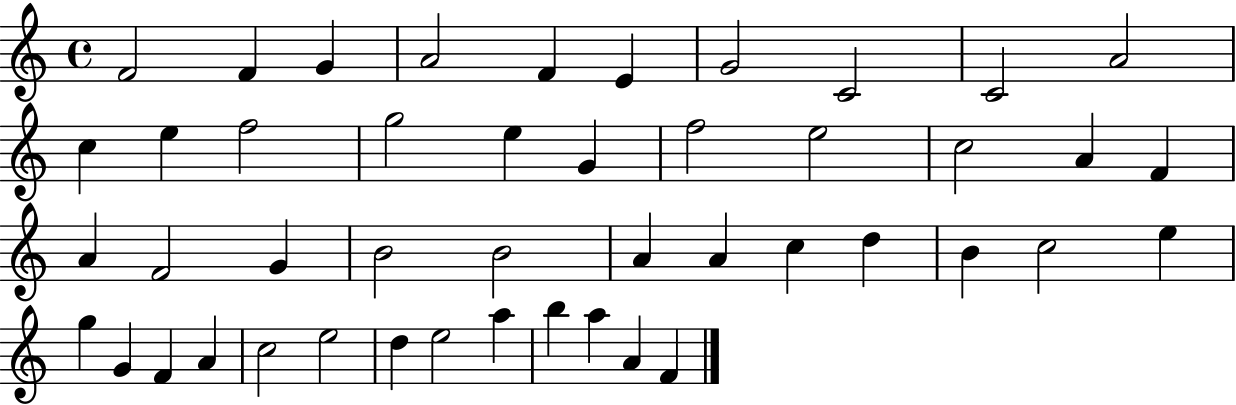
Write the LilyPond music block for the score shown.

{
  \clef treble
  \time 4/4
  \defaultTimeSignature
  \key c \major
  f'2 f'4 g'4 | a'2 f'4 e'4 | g'2 c'2 | c'2 a'2 | \break c''4 e''4 f''2 | g''2 e''4 g'4 | f''2 e''2 | c''2 a'4 f'4 | \break a'4 f'2 g'4 | b'2 b'2 | a'4 a'4 c''4 d''4 | b'4 c''2 e''4 | \break g''4 g'4 f'4 a'4 | c''2 e''2 | d''4 e''2 a''4 | b''4 a''4 a'4 f'4 | \break \bar "|."
}